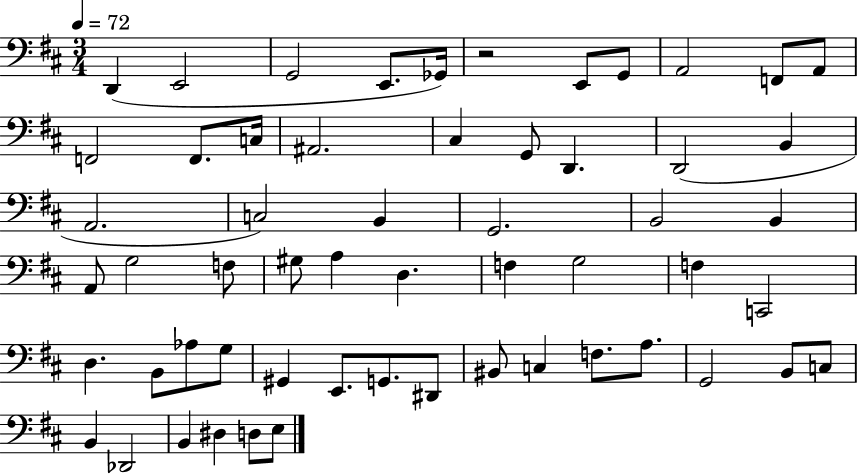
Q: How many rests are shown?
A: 1